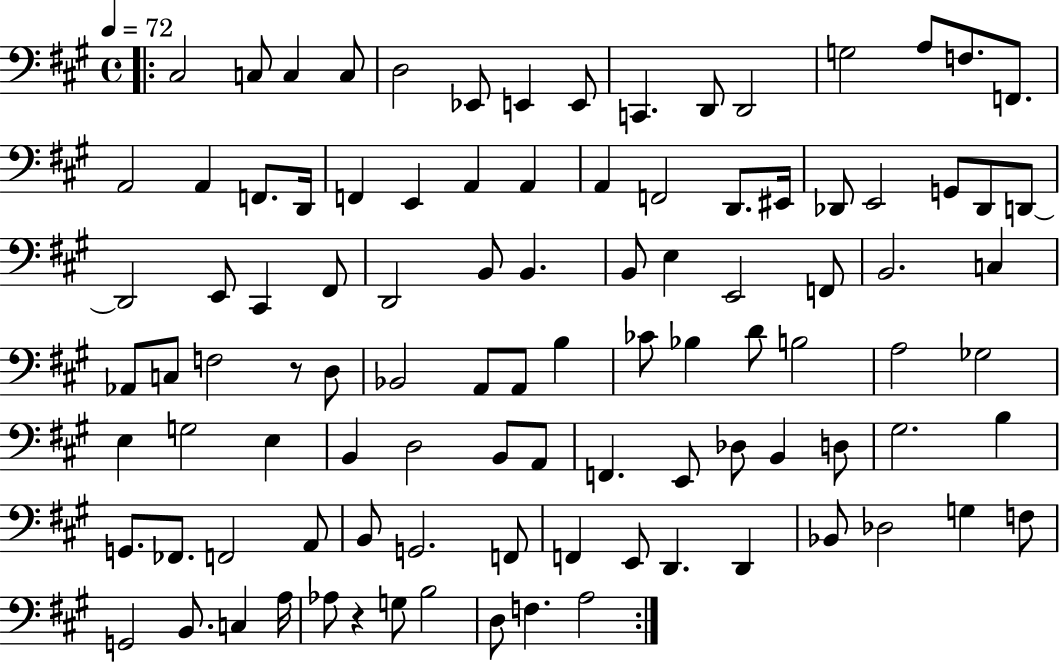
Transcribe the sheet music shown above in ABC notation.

X:1
T:
M:C
L:1/8
Q:1/4=72
K:A clef=bass
|: C,4 =C, =C,2 =C, | D,4 _E,, =E,,2 =E,, | =C,,3 D,, D,,4 | =G,4 A, =F,3/2 =F,,3/2 |
A,,4 A,,2 =F,,3/2 D,,/2 | =F,,2 E,,2 A,,2 A,,2 | A,,2 =F,,4 D,,3/2 ^E,,/2 | _D,, E,,4 =G,, _D,, =D,,- |
D,,4 E,, C,,2 F,, | D,,4 B,, B,,3 | B,, E,2 E,,4 =F,, | B,,6 =C,2 |
_A,, =C, =F,4 z D, | _B,,4 A,, A,, =B,2 | _C _B,2 D =B,4 | A,4 _G,4 |
E,2 =G,4 E,2 | B,,2 D,4 B,, A,, | =F,,3 E,, _D, B,,2 =D, | G,6 B,2 |
=G,,3/2 _F,,3/2 =F,,4 A,, | B,, =G,,6 =F,, | =F,,2 E,, D,,3 D,,2 | _B,, _D,4 =G,2 =F, |
=G,,4 B,,3/2 =C,2 A,/2 | _A, z2 =G, B,4 | D, =F,3 A,4 :|